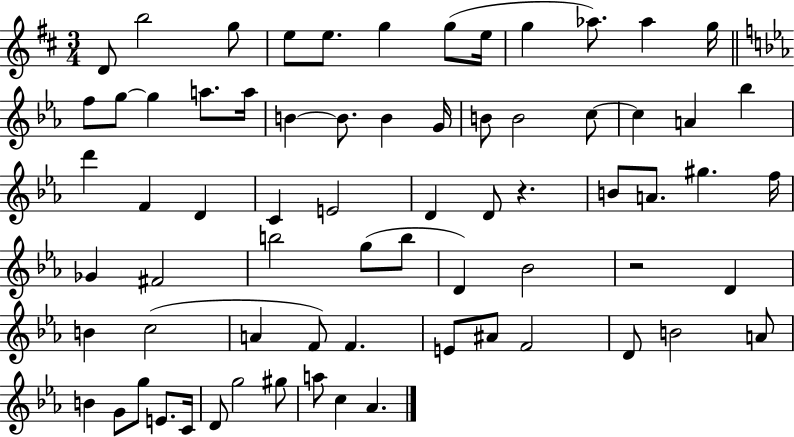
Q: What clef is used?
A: treble